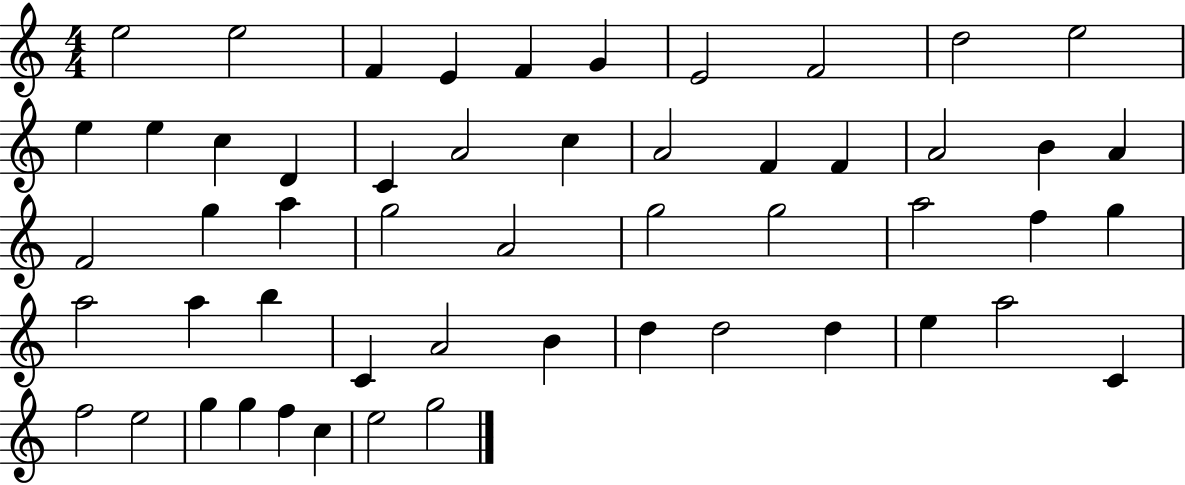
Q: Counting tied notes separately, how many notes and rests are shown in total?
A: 53